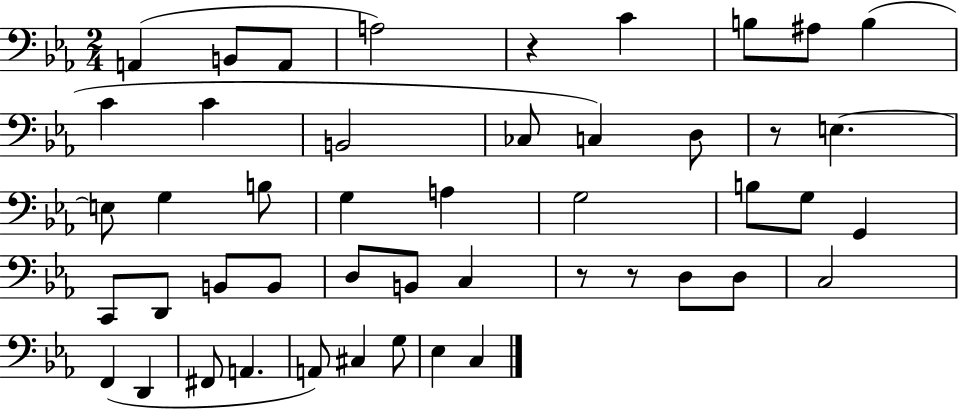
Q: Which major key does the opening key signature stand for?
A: Eb major